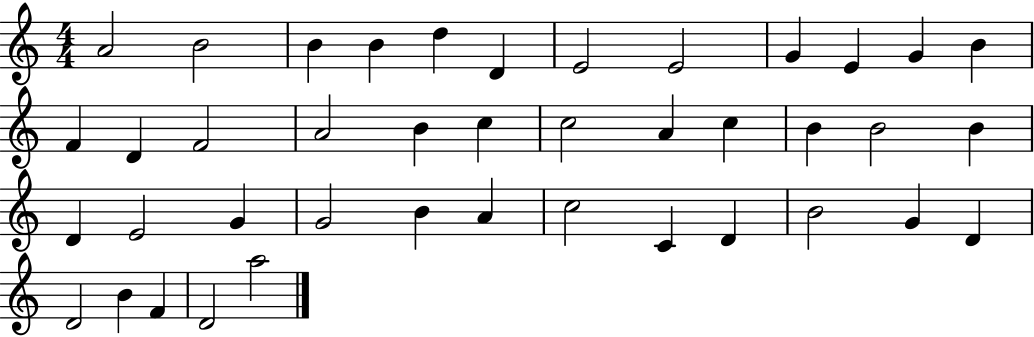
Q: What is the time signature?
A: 4/4